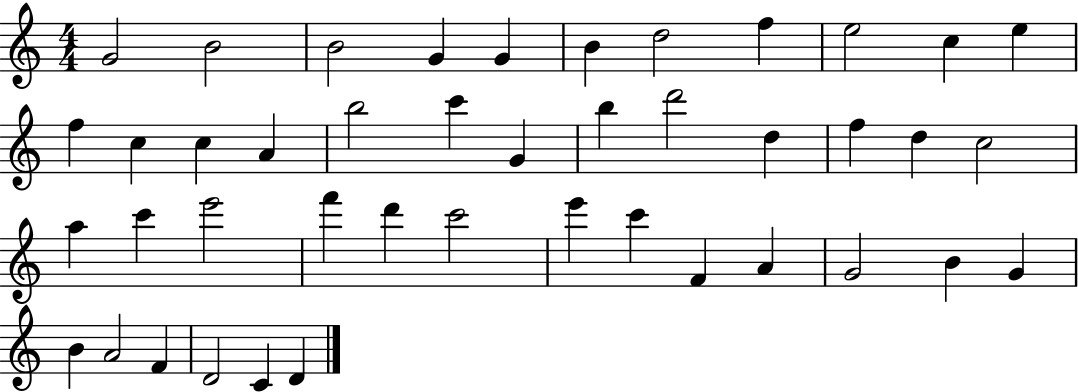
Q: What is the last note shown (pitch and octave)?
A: D4